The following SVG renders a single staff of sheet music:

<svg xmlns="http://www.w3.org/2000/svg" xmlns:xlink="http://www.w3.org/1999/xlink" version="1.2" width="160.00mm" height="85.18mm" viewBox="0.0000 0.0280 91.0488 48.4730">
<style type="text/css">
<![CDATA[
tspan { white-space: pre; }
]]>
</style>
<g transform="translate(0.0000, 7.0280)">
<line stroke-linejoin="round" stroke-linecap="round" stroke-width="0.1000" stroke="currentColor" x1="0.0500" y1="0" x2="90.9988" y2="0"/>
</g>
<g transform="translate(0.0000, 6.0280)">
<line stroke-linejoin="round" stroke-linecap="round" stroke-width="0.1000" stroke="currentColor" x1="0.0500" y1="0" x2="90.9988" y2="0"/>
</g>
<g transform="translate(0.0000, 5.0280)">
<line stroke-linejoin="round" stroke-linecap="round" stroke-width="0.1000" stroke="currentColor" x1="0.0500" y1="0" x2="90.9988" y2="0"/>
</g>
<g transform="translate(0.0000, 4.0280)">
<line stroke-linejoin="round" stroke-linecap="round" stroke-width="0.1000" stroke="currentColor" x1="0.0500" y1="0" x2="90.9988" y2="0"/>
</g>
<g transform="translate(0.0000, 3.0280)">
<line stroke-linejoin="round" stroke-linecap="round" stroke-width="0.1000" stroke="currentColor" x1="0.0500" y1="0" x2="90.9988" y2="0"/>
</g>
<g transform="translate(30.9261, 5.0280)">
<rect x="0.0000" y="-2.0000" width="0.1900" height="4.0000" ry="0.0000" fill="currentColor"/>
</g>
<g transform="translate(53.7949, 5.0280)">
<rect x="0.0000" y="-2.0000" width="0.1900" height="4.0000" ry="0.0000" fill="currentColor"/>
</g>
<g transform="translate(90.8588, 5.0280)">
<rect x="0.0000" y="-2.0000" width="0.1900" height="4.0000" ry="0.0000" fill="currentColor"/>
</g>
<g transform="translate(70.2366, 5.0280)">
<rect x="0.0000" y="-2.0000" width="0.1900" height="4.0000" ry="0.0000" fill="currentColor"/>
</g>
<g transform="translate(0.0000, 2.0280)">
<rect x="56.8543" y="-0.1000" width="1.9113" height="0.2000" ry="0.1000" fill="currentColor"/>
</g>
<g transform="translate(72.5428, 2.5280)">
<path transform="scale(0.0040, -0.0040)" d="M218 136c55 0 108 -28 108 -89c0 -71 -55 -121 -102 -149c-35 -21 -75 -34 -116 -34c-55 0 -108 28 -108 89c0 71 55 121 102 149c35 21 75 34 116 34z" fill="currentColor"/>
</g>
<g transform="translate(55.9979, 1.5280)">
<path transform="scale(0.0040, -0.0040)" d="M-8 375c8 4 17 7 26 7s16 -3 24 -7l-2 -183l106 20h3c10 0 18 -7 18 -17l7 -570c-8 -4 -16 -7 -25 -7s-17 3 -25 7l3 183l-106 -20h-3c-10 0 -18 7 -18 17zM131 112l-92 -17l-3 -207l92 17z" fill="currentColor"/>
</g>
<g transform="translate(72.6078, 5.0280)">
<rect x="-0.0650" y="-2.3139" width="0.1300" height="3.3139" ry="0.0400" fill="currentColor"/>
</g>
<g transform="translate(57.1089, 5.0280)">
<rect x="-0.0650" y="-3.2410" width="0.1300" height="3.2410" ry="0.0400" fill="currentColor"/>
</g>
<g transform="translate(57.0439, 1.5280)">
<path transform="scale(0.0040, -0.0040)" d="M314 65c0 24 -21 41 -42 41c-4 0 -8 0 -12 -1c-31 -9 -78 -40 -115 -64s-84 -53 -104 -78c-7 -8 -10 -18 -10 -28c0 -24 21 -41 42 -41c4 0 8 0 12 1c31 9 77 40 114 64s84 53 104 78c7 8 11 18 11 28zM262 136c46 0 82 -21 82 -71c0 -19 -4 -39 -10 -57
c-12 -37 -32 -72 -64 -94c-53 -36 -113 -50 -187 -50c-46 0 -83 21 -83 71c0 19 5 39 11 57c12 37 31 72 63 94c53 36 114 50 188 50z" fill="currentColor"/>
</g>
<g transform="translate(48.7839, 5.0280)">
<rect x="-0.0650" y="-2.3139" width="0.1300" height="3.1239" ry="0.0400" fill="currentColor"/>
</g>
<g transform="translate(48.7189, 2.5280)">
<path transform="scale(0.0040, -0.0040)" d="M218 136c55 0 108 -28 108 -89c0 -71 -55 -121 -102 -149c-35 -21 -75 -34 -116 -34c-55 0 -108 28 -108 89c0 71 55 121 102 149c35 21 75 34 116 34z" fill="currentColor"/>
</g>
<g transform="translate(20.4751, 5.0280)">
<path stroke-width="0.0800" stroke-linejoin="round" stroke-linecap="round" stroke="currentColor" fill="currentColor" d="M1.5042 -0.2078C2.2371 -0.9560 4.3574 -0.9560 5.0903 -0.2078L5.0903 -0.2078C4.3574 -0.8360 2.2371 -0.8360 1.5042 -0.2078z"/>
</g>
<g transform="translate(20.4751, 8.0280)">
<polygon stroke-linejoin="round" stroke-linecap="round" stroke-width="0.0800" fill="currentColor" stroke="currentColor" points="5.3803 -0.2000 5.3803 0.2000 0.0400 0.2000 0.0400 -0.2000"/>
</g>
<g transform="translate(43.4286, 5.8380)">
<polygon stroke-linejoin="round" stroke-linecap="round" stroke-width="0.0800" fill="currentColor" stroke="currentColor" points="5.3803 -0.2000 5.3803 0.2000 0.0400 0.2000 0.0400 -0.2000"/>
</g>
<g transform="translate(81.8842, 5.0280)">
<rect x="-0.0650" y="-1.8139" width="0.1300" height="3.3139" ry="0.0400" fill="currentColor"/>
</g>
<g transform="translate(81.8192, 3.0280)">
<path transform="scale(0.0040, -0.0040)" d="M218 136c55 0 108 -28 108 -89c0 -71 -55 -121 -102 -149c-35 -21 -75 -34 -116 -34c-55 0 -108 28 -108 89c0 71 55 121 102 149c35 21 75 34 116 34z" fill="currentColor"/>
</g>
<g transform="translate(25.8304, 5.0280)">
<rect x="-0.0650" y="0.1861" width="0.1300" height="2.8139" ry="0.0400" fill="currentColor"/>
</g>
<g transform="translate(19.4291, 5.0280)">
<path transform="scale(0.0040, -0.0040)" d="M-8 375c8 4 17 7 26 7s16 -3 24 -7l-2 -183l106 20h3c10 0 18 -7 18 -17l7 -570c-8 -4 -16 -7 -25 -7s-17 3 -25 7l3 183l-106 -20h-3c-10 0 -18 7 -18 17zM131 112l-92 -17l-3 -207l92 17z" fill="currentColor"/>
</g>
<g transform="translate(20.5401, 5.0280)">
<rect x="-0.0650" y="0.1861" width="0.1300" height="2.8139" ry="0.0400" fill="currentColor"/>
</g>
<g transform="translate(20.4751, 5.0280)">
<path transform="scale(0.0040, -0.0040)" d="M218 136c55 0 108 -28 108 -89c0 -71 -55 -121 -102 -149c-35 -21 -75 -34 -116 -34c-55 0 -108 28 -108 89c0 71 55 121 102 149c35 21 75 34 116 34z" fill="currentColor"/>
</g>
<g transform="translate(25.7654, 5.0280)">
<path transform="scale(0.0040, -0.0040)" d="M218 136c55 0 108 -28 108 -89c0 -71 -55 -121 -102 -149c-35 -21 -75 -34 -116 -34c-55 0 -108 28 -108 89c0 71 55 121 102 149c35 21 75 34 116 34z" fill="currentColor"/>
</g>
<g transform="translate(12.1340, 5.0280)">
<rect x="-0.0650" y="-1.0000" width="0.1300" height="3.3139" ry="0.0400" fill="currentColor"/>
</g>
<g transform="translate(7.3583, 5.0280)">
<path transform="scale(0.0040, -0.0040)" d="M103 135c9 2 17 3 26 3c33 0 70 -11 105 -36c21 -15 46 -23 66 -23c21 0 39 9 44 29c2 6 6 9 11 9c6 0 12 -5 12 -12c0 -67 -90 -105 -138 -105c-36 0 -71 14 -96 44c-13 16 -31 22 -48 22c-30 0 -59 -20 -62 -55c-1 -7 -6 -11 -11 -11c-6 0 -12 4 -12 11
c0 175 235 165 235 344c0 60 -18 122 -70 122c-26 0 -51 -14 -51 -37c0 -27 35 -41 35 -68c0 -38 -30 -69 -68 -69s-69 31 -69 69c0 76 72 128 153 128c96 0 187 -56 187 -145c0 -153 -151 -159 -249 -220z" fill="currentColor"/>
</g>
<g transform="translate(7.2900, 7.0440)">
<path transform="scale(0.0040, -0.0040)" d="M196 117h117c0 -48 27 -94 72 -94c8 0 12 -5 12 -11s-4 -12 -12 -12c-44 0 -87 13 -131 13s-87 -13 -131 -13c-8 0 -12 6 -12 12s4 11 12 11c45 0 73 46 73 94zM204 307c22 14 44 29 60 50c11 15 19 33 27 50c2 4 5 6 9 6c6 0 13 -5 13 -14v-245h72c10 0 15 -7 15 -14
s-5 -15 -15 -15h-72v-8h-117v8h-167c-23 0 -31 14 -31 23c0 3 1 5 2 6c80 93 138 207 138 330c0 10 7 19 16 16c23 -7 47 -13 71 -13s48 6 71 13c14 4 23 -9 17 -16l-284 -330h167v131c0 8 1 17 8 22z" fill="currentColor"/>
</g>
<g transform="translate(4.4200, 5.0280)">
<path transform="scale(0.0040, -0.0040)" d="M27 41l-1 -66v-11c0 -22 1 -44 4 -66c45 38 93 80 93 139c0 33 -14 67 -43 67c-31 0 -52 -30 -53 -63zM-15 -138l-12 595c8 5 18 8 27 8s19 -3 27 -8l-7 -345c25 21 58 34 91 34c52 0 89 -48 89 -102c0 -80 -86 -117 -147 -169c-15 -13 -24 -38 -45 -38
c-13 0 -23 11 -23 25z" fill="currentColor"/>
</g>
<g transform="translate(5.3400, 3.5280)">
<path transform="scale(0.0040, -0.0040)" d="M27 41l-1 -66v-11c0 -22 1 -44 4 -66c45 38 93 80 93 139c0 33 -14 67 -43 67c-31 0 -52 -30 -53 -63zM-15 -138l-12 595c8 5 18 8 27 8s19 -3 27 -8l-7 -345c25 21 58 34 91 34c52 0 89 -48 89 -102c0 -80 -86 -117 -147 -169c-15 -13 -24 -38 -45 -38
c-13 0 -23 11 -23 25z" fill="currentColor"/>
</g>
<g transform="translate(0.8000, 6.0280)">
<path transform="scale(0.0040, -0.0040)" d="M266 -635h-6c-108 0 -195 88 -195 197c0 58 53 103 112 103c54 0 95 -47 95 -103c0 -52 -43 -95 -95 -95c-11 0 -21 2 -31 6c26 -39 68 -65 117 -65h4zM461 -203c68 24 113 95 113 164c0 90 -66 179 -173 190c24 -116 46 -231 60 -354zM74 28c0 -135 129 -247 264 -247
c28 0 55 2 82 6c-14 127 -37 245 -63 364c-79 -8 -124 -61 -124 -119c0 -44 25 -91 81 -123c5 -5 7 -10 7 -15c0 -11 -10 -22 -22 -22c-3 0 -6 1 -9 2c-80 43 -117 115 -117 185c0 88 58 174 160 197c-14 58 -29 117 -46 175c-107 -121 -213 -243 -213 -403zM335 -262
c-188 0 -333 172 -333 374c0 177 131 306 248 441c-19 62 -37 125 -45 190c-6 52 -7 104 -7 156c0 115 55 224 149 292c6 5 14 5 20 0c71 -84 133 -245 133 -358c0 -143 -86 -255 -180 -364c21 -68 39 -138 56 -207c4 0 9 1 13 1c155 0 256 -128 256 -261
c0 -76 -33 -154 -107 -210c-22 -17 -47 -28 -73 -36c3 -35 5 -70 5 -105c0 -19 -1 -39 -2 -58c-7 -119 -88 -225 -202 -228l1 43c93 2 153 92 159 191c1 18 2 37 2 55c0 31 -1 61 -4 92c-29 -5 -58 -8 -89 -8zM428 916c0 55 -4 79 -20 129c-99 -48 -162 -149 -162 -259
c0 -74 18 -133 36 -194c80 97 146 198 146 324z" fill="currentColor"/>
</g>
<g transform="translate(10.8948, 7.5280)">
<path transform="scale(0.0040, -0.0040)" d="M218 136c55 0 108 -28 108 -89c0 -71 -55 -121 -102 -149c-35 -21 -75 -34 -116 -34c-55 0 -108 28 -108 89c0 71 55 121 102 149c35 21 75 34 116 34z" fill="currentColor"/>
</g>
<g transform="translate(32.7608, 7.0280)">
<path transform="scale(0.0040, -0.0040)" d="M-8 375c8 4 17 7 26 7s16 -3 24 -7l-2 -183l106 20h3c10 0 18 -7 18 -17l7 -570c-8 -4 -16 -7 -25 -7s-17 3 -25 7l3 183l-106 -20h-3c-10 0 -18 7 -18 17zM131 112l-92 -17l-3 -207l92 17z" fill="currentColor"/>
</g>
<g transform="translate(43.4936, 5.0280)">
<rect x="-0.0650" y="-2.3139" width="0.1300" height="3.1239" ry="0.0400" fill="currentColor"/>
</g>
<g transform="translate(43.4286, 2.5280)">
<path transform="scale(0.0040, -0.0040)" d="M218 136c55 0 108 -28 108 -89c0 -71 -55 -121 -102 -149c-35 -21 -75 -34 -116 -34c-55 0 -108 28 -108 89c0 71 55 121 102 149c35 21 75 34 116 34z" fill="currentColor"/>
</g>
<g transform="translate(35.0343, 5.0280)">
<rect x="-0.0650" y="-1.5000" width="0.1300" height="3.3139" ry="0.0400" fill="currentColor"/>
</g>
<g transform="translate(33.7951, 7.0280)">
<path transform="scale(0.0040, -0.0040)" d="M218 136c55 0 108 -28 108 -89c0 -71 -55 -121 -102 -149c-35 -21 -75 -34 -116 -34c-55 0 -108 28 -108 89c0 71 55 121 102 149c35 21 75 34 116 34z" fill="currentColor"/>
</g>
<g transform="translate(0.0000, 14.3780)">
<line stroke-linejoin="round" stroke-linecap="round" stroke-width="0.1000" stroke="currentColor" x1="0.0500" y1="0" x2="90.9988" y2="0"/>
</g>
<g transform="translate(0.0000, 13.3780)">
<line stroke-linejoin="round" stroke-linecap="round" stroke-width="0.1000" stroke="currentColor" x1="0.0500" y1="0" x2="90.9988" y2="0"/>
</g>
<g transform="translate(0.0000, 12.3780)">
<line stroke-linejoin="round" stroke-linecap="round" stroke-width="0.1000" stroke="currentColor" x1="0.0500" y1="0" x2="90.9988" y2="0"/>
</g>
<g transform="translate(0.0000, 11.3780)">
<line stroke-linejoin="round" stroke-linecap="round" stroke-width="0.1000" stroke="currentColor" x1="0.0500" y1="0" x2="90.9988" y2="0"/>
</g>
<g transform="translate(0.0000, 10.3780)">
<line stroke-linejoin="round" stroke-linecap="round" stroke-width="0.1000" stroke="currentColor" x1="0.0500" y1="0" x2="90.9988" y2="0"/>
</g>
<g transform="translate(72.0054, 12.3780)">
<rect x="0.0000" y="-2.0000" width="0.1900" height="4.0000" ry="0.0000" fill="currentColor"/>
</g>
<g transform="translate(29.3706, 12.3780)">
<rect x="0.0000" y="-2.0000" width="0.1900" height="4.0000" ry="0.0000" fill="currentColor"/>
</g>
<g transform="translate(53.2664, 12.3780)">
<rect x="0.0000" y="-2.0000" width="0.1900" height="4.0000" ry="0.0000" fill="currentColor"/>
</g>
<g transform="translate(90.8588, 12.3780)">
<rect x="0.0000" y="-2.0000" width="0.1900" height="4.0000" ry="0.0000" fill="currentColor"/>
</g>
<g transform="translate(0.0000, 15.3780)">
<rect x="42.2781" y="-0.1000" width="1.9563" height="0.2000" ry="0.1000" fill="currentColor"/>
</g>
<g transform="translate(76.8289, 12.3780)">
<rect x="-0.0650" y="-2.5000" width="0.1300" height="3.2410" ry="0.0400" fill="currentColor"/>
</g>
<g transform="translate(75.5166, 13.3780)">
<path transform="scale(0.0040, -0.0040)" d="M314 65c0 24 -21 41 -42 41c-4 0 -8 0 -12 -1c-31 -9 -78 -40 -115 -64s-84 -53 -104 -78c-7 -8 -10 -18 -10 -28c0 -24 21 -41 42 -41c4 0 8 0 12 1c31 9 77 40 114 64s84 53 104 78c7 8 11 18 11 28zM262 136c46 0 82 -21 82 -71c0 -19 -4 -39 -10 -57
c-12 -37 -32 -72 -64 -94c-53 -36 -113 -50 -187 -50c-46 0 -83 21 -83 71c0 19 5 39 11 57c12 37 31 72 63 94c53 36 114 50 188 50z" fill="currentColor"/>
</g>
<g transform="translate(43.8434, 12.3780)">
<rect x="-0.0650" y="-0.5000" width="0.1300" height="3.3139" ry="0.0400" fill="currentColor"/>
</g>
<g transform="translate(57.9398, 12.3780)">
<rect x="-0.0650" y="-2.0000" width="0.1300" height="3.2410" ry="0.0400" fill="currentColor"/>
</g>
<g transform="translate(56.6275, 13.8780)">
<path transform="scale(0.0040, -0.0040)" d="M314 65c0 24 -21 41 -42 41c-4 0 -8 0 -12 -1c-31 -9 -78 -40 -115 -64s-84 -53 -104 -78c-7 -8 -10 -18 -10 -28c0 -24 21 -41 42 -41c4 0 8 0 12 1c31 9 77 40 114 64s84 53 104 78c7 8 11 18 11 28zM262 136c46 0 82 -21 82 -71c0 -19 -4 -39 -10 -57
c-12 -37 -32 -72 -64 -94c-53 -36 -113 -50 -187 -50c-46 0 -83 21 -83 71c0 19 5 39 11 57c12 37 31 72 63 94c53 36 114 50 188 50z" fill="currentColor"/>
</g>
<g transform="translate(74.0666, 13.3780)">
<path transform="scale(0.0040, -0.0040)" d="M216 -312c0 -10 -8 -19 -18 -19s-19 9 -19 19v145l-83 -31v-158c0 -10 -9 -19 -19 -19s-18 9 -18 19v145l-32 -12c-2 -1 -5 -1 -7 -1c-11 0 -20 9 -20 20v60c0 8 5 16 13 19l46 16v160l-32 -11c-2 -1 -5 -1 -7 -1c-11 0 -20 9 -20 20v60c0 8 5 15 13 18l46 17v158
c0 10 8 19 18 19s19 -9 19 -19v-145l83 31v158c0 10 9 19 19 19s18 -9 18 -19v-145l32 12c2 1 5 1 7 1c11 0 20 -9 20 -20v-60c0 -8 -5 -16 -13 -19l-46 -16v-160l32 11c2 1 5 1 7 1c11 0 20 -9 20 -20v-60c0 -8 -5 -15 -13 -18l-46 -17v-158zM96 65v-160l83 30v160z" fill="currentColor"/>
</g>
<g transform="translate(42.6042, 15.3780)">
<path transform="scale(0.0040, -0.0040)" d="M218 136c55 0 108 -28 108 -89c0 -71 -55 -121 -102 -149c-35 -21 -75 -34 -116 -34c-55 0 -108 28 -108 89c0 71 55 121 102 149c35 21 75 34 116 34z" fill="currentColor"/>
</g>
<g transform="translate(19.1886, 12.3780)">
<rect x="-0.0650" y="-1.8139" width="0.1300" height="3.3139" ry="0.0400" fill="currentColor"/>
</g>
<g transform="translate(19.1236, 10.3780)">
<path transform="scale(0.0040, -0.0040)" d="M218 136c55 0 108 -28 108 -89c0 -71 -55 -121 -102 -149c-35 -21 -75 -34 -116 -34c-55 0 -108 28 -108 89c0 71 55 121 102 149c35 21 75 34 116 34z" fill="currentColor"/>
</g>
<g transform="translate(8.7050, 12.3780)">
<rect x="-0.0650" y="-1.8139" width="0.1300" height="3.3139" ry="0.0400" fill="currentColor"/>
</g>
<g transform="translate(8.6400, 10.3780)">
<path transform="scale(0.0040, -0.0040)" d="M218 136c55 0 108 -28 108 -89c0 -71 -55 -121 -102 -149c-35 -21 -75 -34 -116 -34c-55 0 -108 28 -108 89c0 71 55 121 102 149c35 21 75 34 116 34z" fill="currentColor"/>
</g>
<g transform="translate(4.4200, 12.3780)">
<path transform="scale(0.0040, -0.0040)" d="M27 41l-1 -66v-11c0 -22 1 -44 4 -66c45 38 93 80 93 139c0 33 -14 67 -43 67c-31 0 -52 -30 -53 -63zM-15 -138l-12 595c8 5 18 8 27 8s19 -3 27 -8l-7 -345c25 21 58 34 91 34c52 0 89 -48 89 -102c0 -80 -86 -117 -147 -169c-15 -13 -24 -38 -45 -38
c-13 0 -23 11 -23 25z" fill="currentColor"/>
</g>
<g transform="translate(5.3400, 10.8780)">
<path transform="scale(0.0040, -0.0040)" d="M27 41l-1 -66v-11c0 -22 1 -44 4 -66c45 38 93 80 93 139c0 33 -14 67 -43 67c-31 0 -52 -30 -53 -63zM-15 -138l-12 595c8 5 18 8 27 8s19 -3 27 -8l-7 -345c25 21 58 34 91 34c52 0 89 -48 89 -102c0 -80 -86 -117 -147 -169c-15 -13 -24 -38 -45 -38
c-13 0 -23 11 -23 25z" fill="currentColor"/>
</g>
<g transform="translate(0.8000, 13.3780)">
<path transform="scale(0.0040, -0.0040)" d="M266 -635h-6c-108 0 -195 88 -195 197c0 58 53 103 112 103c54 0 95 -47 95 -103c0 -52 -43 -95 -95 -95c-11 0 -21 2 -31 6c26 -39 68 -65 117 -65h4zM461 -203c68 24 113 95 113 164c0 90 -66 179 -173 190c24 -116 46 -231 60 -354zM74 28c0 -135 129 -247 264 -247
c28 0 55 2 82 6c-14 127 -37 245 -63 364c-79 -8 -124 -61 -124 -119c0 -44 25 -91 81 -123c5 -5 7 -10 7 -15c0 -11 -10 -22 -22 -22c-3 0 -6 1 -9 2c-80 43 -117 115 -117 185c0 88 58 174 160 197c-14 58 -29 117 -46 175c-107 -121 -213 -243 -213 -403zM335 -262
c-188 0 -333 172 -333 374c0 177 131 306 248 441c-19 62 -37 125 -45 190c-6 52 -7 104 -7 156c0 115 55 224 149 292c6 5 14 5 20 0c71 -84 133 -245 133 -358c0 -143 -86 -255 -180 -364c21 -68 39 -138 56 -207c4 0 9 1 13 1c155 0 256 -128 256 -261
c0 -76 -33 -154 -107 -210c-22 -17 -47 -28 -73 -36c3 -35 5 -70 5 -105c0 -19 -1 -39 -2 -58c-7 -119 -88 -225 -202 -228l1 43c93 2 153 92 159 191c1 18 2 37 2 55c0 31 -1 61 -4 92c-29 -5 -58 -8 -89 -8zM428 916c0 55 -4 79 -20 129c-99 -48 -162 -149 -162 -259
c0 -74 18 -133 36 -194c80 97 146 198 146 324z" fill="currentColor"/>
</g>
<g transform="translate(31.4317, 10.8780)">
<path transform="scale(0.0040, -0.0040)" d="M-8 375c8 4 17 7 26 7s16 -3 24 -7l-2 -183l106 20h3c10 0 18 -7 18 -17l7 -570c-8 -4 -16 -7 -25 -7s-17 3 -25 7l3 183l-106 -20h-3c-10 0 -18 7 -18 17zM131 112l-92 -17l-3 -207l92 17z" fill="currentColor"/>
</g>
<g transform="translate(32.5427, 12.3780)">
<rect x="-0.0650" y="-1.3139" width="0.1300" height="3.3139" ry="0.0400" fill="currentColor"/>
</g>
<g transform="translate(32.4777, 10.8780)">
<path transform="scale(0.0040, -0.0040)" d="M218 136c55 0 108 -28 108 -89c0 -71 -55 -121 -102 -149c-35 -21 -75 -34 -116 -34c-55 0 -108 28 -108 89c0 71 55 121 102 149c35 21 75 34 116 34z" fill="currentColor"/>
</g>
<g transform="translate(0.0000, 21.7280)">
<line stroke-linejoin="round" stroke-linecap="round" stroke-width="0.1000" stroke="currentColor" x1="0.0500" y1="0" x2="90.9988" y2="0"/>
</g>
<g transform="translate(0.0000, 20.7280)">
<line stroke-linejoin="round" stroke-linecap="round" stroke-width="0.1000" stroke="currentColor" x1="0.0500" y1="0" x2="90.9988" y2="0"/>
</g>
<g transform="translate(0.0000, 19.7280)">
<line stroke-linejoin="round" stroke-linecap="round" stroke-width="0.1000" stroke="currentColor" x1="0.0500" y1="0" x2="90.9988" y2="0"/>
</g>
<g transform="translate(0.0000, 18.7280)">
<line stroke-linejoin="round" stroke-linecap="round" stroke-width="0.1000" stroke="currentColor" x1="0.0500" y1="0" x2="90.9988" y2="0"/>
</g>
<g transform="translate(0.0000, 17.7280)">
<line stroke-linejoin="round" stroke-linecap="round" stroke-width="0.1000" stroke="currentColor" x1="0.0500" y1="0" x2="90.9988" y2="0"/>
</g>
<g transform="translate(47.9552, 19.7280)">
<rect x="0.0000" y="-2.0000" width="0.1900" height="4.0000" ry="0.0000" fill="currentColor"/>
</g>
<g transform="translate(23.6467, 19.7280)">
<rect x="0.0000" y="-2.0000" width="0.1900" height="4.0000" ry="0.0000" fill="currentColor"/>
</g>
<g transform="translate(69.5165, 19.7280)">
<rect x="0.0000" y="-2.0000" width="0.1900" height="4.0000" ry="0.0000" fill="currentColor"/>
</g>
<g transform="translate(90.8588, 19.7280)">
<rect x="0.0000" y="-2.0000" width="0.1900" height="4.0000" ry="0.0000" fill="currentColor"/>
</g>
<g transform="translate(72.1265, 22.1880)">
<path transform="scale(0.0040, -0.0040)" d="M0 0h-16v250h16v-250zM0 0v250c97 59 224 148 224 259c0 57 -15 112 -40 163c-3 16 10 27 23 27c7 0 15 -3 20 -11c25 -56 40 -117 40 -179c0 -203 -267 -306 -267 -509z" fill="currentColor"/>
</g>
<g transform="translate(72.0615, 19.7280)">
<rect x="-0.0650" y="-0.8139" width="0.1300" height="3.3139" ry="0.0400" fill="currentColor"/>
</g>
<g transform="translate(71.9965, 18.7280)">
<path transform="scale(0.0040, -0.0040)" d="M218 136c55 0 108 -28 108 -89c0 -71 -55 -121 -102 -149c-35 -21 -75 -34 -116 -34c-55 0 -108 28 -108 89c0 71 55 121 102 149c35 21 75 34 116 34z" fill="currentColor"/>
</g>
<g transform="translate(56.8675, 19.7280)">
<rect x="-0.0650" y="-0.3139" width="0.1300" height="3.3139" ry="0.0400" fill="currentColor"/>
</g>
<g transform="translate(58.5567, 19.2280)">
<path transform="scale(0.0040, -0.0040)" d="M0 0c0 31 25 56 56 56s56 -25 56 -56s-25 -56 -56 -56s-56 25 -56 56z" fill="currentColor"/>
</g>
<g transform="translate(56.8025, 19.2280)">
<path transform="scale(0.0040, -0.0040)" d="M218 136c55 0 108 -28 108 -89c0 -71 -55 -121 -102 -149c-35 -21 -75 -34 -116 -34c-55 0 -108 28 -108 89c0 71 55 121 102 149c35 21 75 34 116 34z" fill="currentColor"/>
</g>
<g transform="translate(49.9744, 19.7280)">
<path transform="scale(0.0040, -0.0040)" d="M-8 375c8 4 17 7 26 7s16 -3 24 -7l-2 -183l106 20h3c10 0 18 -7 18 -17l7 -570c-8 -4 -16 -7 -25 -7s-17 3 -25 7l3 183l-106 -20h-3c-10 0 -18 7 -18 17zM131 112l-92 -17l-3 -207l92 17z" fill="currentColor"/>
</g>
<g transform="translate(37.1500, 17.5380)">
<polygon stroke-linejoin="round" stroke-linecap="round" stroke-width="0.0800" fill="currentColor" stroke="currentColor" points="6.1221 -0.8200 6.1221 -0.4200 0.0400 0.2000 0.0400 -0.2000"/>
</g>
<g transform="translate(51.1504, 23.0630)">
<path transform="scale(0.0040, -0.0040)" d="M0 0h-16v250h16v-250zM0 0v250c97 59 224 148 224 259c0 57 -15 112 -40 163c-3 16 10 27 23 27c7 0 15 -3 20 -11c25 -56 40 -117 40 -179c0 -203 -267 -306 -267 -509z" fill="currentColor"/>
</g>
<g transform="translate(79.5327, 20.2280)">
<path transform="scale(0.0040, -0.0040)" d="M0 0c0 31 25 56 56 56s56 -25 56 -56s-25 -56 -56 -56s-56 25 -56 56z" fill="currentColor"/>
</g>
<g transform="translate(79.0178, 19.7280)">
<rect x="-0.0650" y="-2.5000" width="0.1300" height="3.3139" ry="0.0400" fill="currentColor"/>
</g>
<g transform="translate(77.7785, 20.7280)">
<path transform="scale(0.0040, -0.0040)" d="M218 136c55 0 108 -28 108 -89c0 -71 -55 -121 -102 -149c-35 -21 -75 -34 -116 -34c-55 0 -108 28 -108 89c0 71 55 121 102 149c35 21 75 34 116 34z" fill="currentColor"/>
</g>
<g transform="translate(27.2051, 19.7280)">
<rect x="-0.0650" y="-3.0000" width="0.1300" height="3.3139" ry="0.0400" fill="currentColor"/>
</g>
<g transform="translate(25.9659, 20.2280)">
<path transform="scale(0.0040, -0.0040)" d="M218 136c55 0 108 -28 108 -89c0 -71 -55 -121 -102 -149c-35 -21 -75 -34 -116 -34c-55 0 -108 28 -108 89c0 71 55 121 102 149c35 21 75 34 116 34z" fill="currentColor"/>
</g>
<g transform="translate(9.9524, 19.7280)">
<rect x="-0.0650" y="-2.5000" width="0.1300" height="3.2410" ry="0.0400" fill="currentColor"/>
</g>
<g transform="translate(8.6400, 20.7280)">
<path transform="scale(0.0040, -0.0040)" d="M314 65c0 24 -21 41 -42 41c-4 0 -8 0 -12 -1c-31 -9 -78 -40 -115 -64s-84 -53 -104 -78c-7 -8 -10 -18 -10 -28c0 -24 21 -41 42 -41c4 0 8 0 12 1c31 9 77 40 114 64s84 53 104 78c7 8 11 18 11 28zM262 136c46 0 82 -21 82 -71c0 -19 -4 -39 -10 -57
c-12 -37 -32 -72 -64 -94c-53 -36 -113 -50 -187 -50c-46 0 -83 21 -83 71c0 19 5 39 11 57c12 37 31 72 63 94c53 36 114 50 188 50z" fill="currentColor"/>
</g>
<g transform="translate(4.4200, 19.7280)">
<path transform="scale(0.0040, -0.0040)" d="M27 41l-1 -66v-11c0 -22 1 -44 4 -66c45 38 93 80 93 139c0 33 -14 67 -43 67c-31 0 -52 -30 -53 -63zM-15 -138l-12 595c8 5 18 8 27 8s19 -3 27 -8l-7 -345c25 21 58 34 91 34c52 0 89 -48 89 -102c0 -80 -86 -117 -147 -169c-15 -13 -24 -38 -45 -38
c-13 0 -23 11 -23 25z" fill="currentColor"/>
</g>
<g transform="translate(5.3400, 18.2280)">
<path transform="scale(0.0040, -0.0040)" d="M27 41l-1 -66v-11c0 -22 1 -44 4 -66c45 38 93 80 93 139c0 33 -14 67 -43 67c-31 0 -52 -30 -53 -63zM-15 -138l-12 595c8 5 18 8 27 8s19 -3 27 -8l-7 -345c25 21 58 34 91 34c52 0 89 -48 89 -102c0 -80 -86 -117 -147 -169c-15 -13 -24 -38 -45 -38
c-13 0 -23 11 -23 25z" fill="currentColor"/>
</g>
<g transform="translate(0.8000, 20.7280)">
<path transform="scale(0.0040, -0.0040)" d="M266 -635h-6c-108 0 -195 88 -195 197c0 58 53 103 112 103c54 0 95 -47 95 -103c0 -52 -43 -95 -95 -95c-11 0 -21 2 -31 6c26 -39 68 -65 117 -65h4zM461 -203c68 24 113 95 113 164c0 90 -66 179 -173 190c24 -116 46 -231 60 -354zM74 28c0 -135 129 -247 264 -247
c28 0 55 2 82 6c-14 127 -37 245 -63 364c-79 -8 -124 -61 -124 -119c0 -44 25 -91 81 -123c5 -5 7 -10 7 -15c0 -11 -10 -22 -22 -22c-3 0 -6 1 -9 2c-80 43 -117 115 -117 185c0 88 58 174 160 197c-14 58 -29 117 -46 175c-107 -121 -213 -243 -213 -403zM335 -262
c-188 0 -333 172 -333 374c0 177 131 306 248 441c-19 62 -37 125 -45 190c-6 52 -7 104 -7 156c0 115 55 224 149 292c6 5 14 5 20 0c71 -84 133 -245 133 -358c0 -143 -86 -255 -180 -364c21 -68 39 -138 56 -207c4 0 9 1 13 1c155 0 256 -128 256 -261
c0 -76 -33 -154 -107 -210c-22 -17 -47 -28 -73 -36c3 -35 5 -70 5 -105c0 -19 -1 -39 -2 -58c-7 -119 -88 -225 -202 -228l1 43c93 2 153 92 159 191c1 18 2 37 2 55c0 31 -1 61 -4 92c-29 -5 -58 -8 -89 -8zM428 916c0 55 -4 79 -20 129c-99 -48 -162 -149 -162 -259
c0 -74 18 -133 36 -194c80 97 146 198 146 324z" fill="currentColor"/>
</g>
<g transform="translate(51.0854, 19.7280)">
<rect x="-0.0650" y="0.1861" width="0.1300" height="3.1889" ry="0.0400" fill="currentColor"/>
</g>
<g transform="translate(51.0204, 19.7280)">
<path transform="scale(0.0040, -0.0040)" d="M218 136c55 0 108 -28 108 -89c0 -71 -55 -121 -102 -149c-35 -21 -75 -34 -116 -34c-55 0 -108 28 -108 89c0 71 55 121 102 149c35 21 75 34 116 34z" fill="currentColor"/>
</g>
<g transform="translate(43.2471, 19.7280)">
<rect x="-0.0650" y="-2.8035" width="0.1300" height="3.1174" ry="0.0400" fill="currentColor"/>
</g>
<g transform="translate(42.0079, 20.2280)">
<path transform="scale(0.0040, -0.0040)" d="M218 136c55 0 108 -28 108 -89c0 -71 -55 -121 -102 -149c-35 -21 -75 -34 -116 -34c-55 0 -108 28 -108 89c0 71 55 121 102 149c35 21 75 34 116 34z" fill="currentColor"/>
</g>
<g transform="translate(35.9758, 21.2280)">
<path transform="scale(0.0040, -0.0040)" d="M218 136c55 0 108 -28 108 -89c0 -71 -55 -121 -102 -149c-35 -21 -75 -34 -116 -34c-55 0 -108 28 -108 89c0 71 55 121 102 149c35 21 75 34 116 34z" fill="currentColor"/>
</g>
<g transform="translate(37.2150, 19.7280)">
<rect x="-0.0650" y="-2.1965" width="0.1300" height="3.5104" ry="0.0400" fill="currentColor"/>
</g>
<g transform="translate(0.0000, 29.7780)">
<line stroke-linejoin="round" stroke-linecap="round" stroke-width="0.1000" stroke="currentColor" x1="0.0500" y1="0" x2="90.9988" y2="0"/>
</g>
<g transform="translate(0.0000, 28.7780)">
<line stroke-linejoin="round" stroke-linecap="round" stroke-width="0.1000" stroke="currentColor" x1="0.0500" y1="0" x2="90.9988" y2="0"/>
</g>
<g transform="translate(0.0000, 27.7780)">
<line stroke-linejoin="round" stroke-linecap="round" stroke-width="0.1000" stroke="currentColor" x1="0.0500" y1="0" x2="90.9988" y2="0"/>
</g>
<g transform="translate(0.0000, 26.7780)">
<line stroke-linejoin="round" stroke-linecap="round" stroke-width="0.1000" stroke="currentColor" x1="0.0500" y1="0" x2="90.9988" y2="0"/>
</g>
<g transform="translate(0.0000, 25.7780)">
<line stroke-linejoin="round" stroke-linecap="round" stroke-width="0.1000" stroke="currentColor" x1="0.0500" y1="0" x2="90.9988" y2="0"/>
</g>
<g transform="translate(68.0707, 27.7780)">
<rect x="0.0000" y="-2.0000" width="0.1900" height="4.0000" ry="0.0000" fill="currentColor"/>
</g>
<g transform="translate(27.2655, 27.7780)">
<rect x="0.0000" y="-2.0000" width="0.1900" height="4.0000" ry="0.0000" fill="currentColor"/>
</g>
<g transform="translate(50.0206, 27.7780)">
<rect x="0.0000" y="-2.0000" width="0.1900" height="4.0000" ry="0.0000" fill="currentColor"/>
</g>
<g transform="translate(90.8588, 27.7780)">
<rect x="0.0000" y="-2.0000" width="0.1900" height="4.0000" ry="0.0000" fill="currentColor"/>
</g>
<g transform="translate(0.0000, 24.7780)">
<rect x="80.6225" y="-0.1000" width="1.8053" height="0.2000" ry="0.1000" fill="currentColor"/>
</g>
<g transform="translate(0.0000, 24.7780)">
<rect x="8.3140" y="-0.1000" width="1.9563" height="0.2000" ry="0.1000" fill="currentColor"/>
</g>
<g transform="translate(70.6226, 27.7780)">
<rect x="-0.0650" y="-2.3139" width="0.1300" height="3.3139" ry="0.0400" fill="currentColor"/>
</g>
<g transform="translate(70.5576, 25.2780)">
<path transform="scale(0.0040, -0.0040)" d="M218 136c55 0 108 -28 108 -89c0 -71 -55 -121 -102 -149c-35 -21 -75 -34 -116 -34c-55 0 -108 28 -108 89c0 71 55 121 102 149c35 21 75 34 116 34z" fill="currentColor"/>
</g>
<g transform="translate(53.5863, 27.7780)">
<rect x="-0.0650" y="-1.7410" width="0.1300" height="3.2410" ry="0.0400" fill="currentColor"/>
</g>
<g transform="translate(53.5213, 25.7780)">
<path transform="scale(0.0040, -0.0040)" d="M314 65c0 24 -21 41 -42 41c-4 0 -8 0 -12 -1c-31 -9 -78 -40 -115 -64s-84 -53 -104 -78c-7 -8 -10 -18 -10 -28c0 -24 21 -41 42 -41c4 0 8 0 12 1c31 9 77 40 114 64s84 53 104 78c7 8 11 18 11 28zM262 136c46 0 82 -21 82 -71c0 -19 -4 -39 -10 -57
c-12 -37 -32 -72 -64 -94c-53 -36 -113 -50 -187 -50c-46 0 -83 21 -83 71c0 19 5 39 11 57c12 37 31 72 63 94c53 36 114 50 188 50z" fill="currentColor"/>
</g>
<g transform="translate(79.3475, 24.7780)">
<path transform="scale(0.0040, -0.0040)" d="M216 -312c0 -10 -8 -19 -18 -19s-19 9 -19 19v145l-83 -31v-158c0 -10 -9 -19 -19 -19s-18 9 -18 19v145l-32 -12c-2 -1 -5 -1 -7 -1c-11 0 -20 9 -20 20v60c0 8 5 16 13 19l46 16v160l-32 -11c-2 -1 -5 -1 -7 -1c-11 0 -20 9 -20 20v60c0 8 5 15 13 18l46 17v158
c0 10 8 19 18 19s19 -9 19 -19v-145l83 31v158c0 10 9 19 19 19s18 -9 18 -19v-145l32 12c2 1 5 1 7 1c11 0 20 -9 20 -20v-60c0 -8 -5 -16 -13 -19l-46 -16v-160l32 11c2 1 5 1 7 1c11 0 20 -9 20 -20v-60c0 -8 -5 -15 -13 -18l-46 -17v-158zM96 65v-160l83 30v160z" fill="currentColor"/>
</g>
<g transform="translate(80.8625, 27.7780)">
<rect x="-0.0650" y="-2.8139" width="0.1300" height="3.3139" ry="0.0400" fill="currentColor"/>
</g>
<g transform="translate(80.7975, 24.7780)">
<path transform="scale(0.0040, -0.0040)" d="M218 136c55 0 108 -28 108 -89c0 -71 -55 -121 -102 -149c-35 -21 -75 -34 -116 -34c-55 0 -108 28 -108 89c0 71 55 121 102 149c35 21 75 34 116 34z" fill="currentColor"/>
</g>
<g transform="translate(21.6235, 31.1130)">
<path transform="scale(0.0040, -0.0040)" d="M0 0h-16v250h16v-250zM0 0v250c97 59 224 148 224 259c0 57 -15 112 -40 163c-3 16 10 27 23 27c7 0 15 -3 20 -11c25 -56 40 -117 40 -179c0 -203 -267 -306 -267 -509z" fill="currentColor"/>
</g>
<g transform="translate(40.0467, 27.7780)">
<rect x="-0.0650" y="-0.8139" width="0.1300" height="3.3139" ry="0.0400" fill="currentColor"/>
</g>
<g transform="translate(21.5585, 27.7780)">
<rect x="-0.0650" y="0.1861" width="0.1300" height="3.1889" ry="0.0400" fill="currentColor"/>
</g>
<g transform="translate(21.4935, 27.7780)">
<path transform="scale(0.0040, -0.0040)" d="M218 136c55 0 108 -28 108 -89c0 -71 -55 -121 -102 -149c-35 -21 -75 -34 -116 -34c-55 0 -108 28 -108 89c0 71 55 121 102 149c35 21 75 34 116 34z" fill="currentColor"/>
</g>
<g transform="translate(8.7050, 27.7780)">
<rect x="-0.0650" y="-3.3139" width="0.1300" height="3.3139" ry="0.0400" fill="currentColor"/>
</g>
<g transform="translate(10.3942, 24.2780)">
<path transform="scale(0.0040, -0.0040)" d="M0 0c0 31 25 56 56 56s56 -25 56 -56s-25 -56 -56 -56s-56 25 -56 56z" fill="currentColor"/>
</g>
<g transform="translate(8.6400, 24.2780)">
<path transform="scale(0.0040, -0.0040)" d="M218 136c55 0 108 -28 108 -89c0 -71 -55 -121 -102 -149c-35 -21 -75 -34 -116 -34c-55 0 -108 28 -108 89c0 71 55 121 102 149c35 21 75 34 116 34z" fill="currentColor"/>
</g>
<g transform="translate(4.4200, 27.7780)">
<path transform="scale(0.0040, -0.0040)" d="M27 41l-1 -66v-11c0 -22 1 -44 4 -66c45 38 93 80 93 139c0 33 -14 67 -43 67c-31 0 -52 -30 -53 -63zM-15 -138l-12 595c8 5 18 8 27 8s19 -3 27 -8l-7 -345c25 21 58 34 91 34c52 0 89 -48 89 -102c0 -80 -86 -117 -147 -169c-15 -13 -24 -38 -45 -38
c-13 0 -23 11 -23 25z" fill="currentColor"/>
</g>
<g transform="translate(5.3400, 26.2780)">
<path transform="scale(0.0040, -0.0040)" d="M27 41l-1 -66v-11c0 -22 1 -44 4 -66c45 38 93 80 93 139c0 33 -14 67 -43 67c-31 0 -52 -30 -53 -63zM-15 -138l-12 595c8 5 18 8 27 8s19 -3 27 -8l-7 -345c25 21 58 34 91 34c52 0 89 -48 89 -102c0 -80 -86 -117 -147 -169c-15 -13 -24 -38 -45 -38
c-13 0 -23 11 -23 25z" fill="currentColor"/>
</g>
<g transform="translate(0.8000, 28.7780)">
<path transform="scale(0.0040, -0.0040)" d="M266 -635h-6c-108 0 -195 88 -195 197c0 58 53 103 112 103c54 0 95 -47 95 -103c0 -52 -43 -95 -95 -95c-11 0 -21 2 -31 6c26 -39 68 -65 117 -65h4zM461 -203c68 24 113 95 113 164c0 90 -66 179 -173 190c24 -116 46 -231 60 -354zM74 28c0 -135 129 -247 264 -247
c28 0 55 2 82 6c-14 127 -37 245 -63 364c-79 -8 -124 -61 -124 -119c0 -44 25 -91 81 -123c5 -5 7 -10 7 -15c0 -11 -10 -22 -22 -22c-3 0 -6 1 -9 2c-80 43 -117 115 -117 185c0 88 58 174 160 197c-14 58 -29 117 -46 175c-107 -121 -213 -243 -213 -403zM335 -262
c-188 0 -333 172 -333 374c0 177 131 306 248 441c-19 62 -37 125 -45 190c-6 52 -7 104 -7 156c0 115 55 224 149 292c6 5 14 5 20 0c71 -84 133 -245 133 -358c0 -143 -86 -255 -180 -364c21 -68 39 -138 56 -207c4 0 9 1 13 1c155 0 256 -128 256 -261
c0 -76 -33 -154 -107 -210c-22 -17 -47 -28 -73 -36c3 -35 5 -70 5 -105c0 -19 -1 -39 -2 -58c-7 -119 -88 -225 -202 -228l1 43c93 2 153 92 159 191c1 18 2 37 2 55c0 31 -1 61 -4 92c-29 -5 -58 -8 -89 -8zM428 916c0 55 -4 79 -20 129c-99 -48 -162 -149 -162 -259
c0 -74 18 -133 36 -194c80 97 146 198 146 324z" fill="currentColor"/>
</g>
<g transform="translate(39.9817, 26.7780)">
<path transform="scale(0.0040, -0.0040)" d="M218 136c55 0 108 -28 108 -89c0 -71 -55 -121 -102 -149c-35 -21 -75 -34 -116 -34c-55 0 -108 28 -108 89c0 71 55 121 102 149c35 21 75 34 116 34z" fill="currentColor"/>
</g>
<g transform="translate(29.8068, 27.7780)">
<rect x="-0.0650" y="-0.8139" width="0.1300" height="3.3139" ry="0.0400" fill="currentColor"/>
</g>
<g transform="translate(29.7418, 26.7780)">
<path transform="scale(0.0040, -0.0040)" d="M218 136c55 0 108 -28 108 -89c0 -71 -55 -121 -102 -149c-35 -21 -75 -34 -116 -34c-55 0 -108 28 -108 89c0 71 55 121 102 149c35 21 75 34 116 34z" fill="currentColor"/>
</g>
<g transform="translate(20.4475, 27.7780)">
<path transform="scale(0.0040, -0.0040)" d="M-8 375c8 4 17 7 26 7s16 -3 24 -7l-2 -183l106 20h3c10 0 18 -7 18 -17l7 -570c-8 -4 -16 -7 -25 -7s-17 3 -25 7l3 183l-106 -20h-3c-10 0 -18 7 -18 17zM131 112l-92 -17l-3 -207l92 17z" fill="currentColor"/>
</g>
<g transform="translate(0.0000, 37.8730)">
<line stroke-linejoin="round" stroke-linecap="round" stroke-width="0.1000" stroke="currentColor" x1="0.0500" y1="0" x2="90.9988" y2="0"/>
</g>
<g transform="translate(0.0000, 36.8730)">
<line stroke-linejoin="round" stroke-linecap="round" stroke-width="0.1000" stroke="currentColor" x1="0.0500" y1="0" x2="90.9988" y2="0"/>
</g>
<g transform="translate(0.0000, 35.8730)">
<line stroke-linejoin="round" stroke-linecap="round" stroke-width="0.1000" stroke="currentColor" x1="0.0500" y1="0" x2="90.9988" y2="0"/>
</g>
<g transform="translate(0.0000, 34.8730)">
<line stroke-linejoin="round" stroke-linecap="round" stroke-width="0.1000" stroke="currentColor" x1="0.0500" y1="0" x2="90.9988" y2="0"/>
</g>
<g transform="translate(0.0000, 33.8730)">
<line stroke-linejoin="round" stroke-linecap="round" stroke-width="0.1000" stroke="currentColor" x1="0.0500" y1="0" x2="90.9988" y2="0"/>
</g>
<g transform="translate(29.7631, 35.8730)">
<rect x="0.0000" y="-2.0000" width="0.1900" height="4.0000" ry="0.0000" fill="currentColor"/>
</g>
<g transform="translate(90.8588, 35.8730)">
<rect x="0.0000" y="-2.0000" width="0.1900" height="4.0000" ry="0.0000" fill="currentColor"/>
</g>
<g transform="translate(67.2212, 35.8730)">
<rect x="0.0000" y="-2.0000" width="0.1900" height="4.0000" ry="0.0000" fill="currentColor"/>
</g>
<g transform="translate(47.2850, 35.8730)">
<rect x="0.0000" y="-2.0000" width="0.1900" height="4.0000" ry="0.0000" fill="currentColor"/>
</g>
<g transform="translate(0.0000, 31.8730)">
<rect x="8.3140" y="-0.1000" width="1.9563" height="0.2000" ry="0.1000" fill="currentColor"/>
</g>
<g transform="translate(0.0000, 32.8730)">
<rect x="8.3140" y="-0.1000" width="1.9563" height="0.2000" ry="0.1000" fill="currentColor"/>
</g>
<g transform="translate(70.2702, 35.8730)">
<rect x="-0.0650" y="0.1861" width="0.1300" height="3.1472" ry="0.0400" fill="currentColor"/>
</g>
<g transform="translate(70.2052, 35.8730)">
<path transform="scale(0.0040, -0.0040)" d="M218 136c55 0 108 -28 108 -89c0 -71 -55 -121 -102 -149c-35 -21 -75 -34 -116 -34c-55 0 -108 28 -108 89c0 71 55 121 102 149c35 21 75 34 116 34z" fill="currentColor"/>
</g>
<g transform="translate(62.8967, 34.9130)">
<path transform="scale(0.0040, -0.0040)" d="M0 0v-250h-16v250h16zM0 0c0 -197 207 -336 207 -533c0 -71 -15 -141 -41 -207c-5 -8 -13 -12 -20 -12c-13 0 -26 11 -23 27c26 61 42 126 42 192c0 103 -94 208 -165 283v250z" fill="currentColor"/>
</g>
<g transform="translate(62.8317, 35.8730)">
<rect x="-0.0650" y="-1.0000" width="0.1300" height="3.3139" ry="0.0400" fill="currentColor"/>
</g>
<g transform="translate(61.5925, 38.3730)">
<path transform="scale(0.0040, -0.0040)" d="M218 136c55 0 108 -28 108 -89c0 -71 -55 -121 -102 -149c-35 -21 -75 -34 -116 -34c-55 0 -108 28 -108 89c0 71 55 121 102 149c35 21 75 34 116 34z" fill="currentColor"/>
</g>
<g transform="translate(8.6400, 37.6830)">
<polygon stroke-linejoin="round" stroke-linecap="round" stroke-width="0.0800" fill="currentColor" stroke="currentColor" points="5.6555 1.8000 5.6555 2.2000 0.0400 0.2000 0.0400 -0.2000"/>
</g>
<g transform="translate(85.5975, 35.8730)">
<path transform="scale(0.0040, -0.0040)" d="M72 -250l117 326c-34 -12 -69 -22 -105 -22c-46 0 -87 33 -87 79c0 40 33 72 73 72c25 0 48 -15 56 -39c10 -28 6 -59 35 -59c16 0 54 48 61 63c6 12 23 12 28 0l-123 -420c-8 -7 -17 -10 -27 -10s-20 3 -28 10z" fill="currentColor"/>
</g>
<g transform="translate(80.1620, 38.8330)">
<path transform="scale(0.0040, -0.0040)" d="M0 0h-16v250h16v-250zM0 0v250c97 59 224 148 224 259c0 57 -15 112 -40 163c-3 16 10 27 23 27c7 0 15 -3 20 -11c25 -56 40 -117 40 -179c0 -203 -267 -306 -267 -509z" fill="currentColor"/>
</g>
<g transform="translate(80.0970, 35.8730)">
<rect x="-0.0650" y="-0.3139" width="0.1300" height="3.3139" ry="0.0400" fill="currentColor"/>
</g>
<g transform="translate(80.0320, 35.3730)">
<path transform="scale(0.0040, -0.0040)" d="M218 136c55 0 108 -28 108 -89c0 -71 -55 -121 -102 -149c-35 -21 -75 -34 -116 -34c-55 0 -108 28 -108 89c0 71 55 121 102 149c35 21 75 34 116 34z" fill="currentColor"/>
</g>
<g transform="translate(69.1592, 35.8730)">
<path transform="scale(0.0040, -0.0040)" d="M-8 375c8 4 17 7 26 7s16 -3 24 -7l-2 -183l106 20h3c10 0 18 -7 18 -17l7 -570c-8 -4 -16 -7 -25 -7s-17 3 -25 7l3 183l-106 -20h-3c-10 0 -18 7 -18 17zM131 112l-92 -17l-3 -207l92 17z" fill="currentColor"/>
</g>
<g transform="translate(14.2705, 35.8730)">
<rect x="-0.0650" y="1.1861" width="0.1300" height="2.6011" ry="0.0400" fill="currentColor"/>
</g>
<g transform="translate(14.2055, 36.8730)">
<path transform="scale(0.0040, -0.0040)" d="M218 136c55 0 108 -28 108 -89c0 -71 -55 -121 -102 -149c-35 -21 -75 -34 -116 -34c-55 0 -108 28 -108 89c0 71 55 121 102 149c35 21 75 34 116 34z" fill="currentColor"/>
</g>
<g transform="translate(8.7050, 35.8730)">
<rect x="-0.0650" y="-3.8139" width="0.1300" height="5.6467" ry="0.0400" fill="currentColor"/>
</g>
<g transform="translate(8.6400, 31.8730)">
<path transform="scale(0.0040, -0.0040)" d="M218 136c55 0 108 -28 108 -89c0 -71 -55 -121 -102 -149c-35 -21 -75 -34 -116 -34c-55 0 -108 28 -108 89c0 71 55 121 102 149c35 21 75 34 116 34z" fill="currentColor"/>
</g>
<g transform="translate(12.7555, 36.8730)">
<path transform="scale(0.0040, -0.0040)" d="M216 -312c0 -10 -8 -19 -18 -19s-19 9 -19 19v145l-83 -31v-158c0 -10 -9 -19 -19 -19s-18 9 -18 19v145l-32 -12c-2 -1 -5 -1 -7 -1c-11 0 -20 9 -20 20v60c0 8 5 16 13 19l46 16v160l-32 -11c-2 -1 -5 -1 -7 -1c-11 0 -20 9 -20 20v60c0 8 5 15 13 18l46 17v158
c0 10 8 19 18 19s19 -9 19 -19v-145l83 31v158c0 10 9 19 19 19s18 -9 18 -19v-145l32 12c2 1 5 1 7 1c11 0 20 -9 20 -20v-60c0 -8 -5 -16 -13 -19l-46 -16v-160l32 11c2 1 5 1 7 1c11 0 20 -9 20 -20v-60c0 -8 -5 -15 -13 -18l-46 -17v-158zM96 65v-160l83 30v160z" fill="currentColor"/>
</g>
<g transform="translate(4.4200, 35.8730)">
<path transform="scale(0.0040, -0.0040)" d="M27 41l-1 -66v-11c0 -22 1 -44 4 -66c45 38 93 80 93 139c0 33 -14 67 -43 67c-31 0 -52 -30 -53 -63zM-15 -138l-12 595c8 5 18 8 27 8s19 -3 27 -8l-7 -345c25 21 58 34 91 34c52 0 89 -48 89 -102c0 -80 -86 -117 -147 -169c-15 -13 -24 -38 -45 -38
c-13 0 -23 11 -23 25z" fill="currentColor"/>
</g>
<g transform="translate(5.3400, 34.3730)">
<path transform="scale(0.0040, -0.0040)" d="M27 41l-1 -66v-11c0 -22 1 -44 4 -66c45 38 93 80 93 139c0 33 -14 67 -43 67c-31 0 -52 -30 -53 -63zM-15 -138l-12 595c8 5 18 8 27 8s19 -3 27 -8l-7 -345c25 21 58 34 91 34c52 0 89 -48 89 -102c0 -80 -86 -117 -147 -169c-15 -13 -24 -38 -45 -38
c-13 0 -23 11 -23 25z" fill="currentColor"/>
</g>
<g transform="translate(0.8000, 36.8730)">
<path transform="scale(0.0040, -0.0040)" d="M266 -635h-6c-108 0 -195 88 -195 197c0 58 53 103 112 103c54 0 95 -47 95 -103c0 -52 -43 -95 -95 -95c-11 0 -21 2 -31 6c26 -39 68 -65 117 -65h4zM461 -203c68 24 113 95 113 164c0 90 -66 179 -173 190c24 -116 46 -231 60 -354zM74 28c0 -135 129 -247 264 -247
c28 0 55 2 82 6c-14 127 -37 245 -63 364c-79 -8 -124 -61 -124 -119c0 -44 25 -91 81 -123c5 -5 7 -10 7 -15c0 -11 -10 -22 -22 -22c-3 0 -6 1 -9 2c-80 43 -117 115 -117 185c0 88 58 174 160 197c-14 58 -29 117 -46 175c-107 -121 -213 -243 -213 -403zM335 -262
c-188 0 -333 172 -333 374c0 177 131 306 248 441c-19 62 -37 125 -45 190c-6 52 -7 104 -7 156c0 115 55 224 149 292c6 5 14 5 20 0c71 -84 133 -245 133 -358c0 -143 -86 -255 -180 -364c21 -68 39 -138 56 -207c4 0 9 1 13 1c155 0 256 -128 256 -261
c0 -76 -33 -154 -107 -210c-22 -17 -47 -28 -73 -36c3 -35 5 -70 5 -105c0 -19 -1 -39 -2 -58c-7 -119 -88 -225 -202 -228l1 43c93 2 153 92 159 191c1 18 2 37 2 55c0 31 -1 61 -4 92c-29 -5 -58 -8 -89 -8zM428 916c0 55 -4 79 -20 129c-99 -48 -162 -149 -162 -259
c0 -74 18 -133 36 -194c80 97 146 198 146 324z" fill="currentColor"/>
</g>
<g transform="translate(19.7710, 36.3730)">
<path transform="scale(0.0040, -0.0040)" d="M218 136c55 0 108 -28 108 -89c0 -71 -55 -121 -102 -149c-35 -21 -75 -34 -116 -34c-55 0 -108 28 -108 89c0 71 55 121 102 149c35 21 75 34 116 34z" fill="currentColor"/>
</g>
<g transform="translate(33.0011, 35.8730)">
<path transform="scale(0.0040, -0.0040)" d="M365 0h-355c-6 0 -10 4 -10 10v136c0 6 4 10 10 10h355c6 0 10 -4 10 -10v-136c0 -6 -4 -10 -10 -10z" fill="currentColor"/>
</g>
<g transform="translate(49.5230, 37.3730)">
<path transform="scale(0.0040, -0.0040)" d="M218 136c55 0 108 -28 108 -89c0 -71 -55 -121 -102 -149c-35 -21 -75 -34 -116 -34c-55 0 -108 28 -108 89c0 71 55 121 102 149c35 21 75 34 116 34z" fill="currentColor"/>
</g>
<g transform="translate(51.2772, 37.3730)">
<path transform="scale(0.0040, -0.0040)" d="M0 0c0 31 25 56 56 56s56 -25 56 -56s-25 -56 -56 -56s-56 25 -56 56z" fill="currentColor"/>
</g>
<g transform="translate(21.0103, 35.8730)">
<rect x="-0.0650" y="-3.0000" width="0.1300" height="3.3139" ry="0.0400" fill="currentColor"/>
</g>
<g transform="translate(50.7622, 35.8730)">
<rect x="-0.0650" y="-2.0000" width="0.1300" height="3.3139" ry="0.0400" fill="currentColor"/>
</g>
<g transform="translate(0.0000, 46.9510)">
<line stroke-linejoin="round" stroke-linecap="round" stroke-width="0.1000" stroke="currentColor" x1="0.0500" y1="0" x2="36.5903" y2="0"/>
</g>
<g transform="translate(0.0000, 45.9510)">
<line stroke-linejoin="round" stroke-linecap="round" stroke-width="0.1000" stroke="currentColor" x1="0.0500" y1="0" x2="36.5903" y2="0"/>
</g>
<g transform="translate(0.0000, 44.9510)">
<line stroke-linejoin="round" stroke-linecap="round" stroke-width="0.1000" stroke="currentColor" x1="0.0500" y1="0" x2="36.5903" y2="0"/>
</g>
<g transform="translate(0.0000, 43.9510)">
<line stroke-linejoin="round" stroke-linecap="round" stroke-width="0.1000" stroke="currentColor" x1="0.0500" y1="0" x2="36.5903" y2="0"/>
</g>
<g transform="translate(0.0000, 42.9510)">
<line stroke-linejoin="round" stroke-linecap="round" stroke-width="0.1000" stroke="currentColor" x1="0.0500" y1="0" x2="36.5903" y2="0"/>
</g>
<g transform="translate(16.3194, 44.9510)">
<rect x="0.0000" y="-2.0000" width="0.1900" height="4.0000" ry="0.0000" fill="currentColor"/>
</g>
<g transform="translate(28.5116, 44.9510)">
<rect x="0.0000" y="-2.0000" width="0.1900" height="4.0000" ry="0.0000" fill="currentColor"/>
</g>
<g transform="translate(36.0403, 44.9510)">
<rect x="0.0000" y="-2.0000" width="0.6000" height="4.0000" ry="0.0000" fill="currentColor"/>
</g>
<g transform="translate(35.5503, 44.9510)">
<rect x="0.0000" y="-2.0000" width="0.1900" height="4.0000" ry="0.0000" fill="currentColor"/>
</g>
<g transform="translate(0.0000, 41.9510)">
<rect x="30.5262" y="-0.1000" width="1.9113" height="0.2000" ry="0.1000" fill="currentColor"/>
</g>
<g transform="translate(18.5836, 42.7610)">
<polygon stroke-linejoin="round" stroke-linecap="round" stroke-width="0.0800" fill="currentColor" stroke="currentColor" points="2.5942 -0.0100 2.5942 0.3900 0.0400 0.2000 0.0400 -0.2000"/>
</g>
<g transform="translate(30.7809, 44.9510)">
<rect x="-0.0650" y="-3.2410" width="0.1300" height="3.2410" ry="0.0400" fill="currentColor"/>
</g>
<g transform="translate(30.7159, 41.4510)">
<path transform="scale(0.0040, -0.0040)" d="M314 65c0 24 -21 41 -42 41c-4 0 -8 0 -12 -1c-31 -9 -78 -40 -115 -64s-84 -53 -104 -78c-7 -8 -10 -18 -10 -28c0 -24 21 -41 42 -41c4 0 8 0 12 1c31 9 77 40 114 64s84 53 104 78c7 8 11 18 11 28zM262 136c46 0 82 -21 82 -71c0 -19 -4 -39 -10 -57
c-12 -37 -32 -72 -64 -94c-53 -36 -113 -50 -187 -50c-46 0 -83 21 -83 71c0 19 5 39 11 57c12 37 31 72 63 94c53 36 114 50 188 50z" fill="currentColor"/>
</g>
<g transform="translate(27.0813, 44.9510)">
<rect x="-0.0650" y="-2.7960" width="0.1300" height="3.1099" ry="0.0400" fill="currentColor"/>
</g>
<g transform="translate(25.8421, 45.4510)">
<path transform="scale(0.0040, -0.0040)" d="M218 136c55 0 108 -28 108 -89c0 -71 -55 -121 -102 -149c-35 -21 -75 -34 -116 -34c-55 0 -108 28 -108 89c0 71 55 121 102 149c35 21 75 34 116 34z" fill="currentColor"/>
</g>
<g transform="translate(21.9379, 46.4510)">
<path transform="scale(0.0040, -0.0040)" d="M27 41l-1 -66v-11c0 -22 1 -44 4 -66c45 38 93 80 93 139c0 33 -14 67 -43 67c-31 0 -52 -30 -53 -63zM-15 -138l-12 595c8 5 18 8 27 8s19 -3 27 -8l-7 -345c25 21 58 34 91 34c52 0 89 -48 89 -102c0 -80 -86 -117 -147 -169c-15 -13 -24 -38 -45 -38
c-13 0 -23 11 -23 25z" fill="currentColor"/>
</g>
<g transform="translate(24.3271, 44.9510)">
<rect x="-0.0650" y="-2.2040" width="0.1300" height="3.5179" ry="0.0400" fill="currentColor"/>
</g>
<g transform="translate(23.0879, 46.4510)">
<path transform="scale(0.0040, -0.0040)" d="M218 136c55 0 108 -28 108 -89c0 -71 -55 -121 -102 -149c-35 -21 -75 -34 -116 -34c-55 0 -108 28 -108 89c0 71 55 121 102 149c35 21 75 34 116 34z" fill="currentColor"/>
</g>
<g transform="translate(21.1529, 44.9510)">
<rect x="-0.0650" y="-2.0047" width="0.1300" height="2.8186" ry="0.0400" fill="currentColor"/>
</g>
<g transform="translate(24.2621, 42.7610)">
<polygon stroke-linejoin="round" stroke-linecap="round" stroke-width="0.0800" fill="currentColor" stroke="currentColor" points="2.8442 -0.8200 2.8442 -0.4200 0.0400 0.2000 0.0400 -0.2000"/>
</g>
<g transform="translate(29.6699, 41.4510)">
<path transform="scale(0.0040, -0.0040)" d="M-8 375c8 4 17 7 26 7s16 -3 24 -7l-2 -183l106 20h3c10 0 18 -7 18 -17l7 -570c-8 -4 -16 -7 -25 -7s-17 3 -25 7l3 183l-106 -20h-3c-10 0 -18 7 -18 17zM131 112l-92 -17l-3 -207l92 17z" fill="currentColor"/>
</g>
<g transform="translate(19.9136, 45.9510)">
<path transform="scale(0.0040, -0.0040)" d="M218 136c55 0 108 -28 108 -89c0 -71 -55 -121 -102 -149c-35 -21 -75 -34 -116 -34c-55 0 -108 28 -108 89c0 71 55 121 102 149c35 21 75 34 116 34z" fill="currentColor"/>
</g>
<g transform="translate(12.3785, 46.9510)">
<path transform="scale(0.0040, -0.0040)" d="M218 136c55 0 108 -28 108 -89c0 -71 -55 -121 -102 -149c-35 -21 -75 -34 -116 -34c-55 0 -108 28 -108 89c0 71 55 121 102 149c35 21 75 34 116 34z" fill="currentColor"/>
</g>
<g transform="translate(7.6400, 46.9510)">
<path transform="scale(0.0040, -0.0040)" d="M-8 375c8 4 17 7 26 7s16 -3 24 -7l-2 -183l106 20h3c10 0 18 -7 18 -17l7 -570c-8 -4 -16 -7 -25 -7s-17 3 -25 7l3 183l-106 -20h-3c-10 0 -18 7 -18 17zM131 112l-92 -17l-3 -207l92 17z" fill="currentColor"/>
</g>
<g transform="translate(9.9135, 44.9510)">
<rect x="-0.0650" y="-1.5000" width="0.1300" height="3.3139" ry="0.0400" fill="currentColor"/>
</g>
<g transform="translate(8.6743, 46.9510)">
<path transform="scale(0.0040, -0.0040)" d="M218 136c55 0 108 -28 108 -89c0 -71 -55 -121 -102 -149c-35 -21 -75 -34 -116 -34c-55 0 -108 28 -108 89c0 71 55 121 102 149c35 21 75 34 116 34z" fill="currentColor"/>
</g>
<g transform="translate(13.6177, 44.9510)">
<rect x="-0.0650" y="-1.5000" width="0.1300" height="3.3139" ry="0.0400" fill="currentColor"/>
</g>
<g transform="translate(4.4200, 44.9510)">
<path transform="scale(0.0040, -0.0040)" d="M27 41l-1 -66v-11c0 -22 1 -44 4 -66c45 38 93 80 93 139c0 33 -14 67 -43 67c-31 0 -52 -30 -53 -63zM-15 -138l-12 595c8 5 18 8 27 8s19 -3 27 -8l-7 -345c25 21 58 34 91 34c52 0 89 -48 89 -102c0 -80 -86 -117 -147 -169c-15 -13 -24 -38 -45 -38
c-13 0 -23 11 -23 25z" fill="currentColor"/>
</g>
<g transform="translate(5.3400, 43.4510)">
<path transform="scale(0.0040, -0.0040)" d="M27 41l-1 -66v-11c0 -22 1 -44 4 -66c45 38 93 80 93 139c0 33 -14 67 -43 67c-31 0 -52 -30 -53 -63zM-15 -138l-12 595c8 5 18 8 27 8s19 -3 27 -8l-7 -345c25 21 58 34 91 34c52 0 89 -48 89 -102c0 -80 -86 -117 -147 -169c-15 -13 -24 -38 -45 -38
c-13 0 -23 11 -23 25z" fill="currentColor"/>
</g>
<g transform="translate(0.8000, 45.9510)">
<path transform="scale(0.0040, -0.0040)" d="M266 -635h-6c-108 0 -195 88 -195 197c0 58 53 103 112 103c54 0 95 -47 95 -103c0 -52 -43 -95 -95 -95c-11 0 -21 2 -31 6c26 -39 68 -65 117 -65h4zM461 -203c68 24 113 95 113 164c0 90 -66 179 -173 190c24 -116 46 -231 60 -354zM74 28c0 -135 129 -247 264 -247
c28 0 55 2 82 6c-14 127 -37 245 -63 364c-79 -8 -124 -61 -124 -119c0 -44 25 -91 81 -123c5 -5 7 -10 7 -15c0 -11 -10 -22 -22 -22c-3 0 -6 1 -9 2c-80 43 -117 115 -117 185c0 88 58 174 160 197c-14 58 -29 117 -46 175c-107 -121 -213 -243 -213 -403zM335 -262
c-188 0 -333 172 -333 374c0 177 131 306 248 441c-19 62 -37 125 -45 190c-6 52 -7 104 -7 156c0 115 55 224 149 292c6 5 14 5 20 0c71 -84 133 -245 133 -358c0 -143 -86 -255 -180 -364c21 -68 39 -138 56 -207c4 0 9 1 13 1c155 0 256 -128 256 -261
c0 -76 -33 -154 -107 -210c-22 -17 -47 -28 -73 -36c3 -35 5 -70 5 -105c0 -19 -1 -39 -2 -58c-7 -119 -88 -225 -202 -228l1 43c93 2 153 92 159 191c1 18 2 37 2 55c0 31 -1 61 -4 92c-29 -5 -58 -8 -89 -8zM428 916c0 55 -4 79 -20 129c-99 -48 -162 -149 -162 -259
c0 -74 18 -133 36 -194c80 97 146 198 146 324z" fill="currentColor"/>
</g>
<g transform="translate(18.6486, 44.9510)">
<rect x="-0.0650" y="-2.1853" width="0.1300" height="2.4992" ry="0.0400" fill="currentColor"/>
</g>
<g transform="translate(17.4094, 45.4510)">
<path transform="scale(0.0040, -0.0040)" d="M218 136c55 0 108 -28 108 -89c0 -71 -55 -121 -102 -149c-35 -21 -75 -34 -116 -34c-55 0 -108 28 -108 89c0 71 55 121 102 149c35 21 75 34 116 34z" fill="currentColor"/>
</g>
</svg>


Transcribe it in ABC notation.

X:1
T:
M:2/4
L:1/8
K:Bb
D2 =B- =B | =E2 g g | =b4 | g2 f2 |
f2 f2 | =e2 C2 | F4 | ^G4 |
G4 | A2 F A | =B c3 | d G3 |
b3 =B | d2 d2 | f4 | g2 ^a2 |
c' ^G A2 | z4 | F3 D | =B2 c z |
=E2 =E2 | A G _F A | =b4 |]